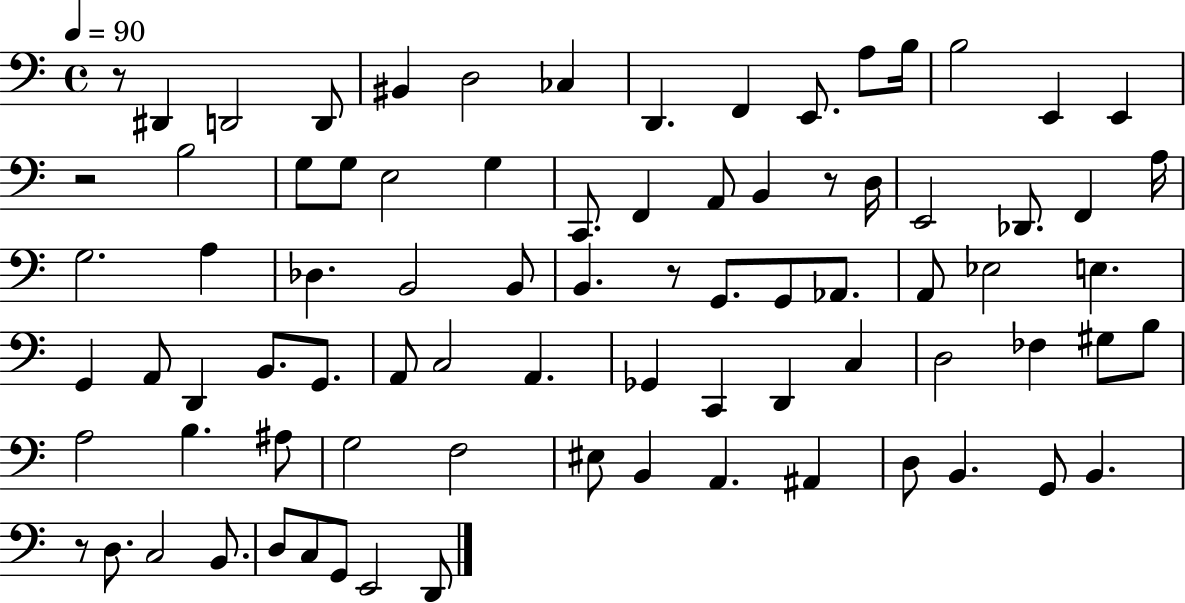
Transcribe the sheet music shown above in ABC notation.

X:1
T:
M:C
L:1/8
Q:1/4=90
K:C clef=bass
z ^D,,2 =D,,4 =D,, | ^B,,2 D,4 _C,2 | D,,3 F,,2 E,,3/2 A, B,/2 | B,4 E,,2 E,,2 |
z4 B,4 | G, G, E,4 G,2 | C,,3/2 F,,2 A,, B,,2 z D,/2 | E,,4 _D,,3/2 F,,2 A,/2 |
G,6 A,2 | _D,3 B,,4 B,, | B,,3 z G,,3/2 G,, _A,,3/2 | A,, _E,4 =E,3 |
G,,2 A,, D,,2 B,,3/2 G,,3/2 | A,, C,4 A,,3 | _G,,2 C,,2 D,,2 C,2 | D,4 _F,2 ^G, B, |
A,4 B,3 ^A, | G,4 F,4 | ^E, B,,2 A,,3 ^A,,2 | D, B,,3 G,, B,,3 |
z D,3/2 C,4 B,,3/2 | D, C, G,, E,,4 D,, |]